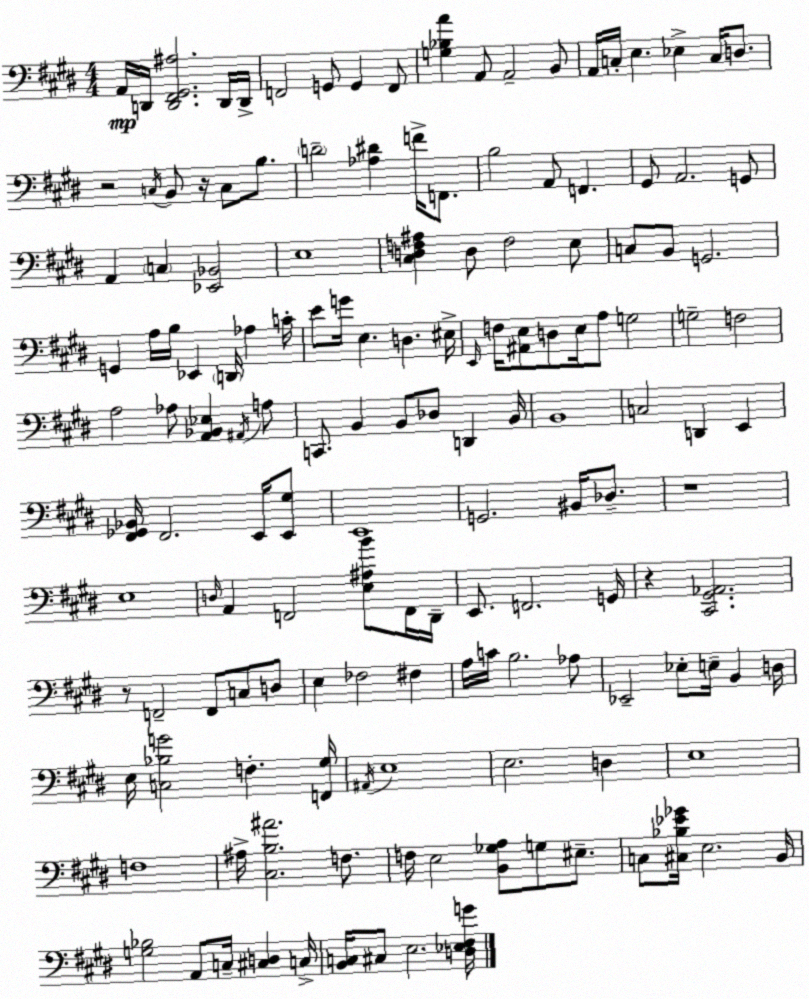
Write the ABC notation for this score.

X:1
T:
M:4/4
L:1/8
K:E clef=bass
!mp!A,,/2 =D,,/2 [=D,,F,,G,,^A,]6 =D,,/2 !accent!=D,,/2 | =F,,4 =G,, =G,,2 =F,, | [=G,_B,A]2 A,, !tenuto!A,,4 =B,, | A,,/2 .=C,/2 E,3 !accent!_E,2 =C,/2 =D,3/2 |
z4 {/=C,/2} B,, z/2 =C, B,3/2 | !tenuto!=D4 [_A,^D]2 !accent!=F/2 =F,,3/2 | B,4 A,, =F,,3 | G,, A,,6 =G,, |
A,,2 =C,2 [_E,,_B,,]4 | E,8 | [C,=D,=F,^A,]2 =D, =F,4 E, | =C, B,, =G,,6 |
=G,,2 A,/2 B,/2 _E,,2 =D,,/2 _A,2 .=C/2 | E =G/2 E,3 =D,3 !accent!^E,/2 | {E,,/2} =F,/2 [^A,,E,] =D, E,/2 =A, =G,4 | !tenuto!=G,4 =F,4 |
A,4 _A, [=A,,_B,,_E,]2 {/^A,,/2} =A, | =C,,3/2 B,,2 B,, _D, =D,,2 B,,/2 | B,,8 | =C,4 =D,,2 E,,2 |
[F,,_G,,_B,,]/2 F,,6 E,,/2 [E,,^G,] | E,,8 | =G,,6 ^B,,/2 !tenuto!_D,3/2 | z8 |
E,8 | {=D,/2} A,,2 =F,,4 [E,^A,B] =F,,/2 !tenuto!^D,,/2 | E,,3/2 =F,,6 =G,,/2 | z2 [C,,G,,_A,,]6 |
z !tenuto!=F,,4 =F,, =C, =D, | E,2 _F,4 ^F,2 | A,/2 =C/2 B,6 _A, | !tenuto!_E,,4 ._E, !tenuto!=E,/2 B,,2 =D,/2 |
E,/2 [=C,_B,=G]4 .=F,3 [=F,,^G,]/2 | {/^A,,/2} E,8 | E,6 =D,2 | E,8 |
=F,8 | !accent!^A,/2 [C,B,^A]6 =F,3/2 | =F,/2 E,4 [B,,_G,A,] =G, !tenuto!^E,3/2 | =C, [^C,_B,_E_G]/2 =E,6 =B,,/2 |
[=G,_B,]4 A,, !tenuto!=C,/2 [^C,=D,]2 !accent!=C,/2 | [B,,=C,]/2 ^C, E,6 [=D,_E,F,=G]/2 |]